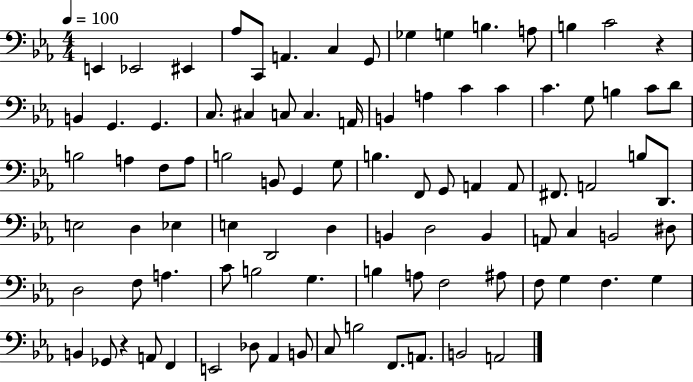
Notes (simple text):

E2/q Eb2/h E#2/q Ab3/e C2/e A2/q. C3/q G2/e Gb3/q G3/q B3/q. A3/e B3/q C4/h R/q B2/q G2/q. G2/q. C3/e. C#3/q C3/e C3/q. A2/s B2/q A3/q C4/q C4/q C4/q. G3/e B3/q C4/e D4/e B3/h A3/q F3/e A3/e B3/h B2/e G2/q G3/e B3/q. F2/e G2/e A2/q A2/e F#2/e. A2/h B3/e D2/e. E3/h D3/q Eb3/q E3/q D2/h D3/q B2/q D3/h B2/q A2/e C3/q B2/h D#3/e D3/h F3/e A3/q. C4/e B3/h G3/q. B3/q A3/e F3/h A#3/e F3/e G3/q F3/q. G3/q B2/q Gb2/e R/q A2/e F2/q E2/h Db3/e Ab2/q B2/e C3/e B3/h F2/e. A2/e. B2/h A2/h